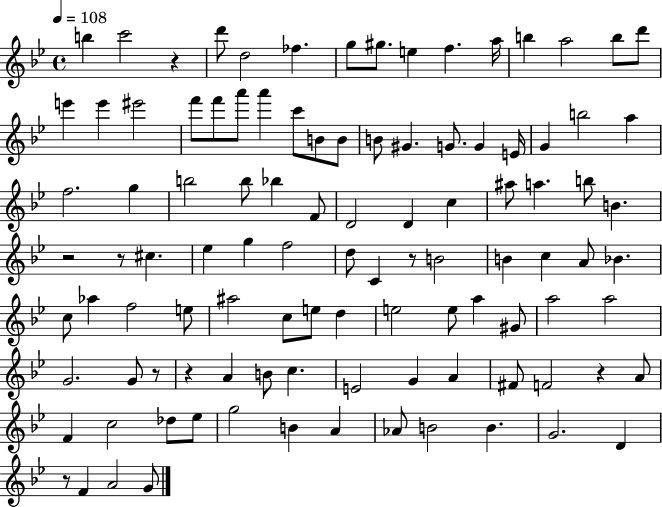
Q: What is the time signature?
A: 4/4